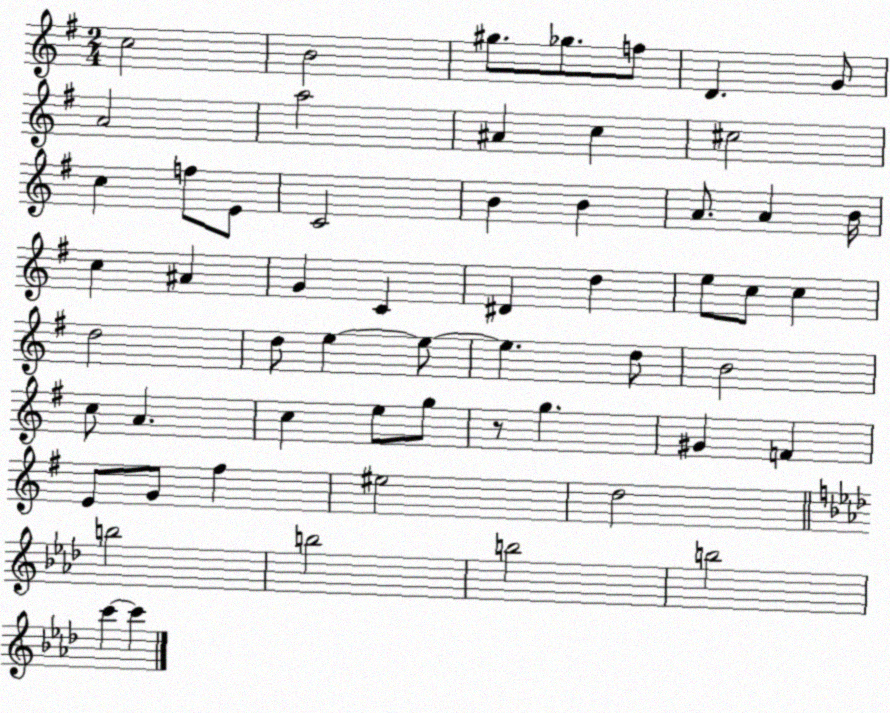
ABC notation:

X:1
T:
M:2/4
L:1/8
K:G
c4 | B4 | ^g3/2 _g3/2 =f | D3 G |
A4 | a4 | ^A2 c2 | ^c4 |
c2 =f E | C4 | B2 B2 | A3/2 A2 B/2 |
c2 ^A2 | G2 C2 | ^D2 =d2 | e c c2 |
d4 | d e2- e- | e3 d | B4 |
c A3 | c2 e g | z g3 | ^G2 =F2 |
E G f2 | ^e4 | d4 ||
K:Ab
=b4 | =b4 | =b4 | =b4 |
c'2- c'2 |]